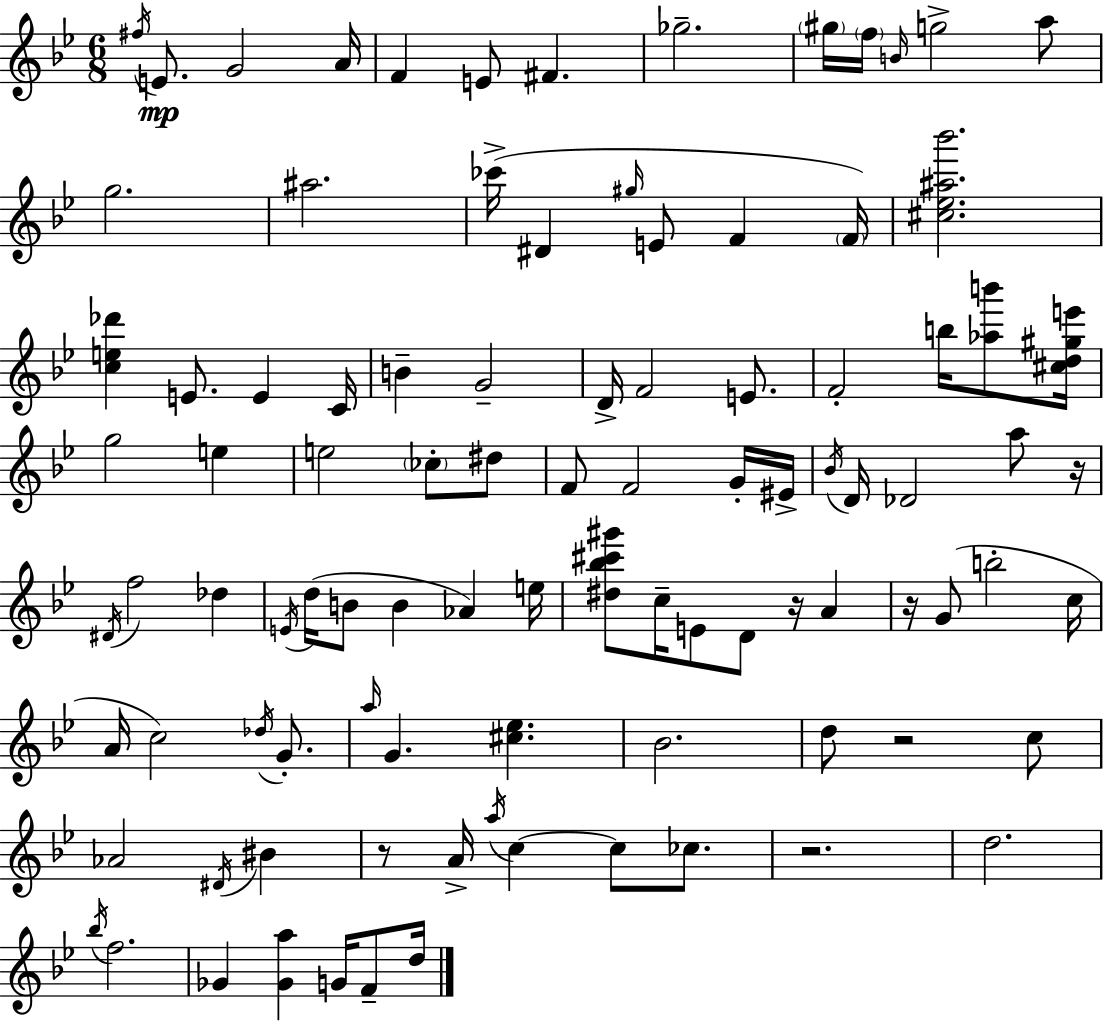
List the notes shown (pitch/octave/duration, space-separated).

{F#5/s} E4/e. G4/h A4/s F4/q E4/e F#4/q. Gb5/h. G#5/s F5/s {B4/s} G5/h A5/e G5/h. A#5/h. Cb6/s D#4/q {G#5/s} E4/e F4/q F4/s [C#5,Eb5,A#5,Bb6]/h. [C5,E5,Db6]/q E4/e. E4/q C4/s B4/q G4/h D4/s F4/h E4/e. F4/h B5/s [Ab5,B6]/e [C#5,D5,G#5,E6]/s G5/h E5/q E5/h Cb5/e D#5/e F4/e F4/h G4/s E#4/s {Bb4/s} D4/s Db4/h A5/e R/s {D#4/s} F5/h Db5/q {E4/s} D5/s B4/e B4/q Ab4/q E5/s [D#5,Bb5,C#6,G#6]/e C5/s E4/e D4/e R/s A4/q R/s G4/e B5/h C5/s A4/s C5/h {Db5/s} G4/e. {A5/s} G4/q. [C#5,Eb5]/q. Bb4/h. D5/e R/h C5/e Ab4/h {D#4/s} B#4/q R/e A4/s {A5/s} C5/q C5/e Cb5/e. R/h. D5/h. {Bb5/s} F5/h. Gb4/q [Gb4,A5]/q G4/s F4/e D5/s